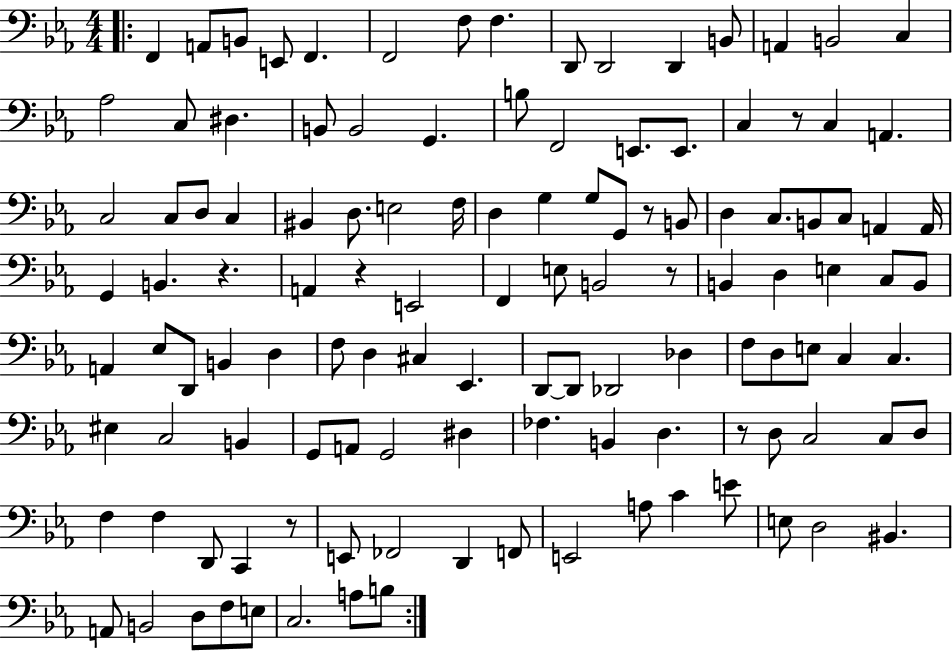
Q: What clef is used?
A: bass